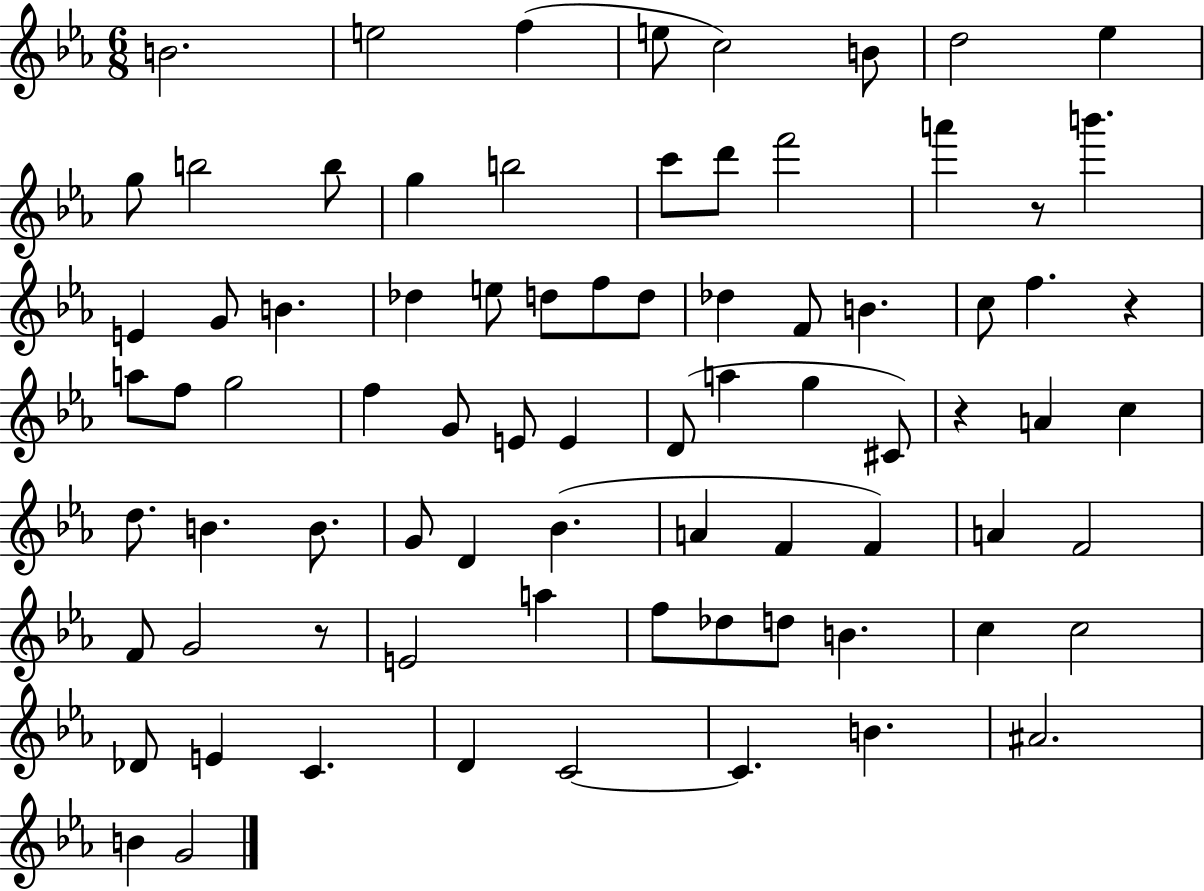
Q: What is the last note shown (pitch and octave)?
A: G4